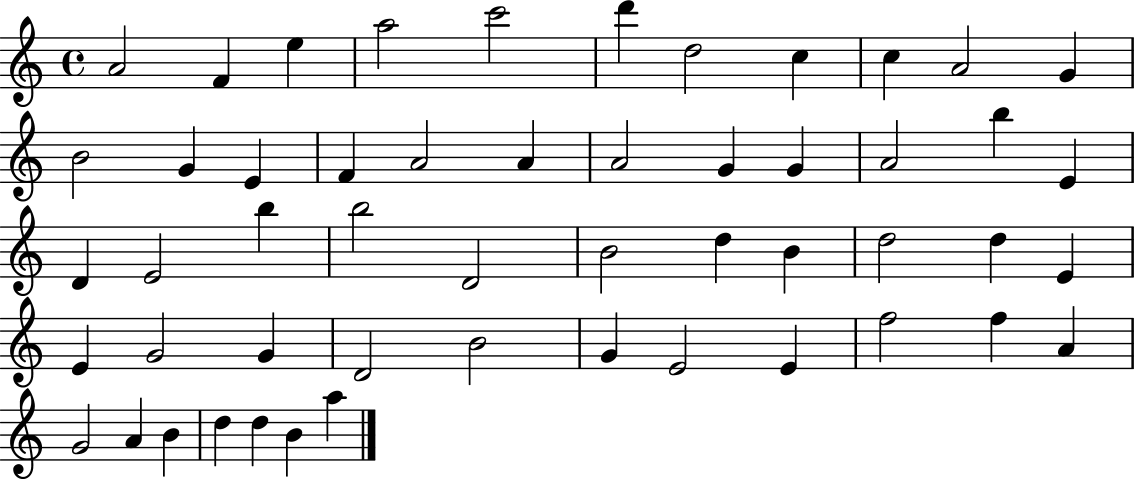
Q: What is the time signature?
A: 4/4